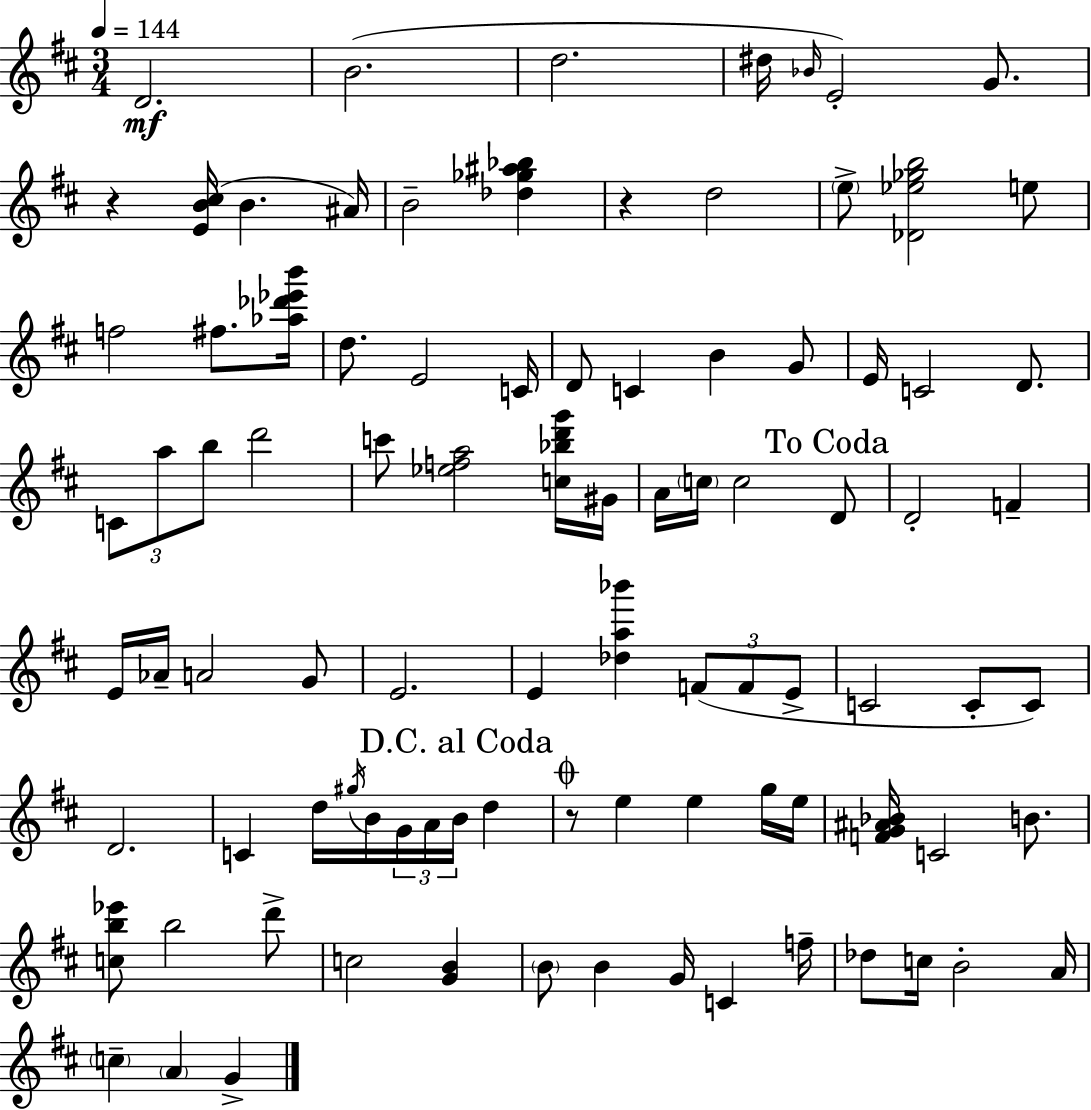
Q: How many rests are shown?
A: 3